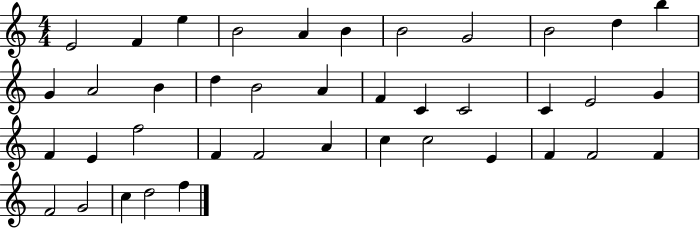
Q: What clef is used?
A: treble